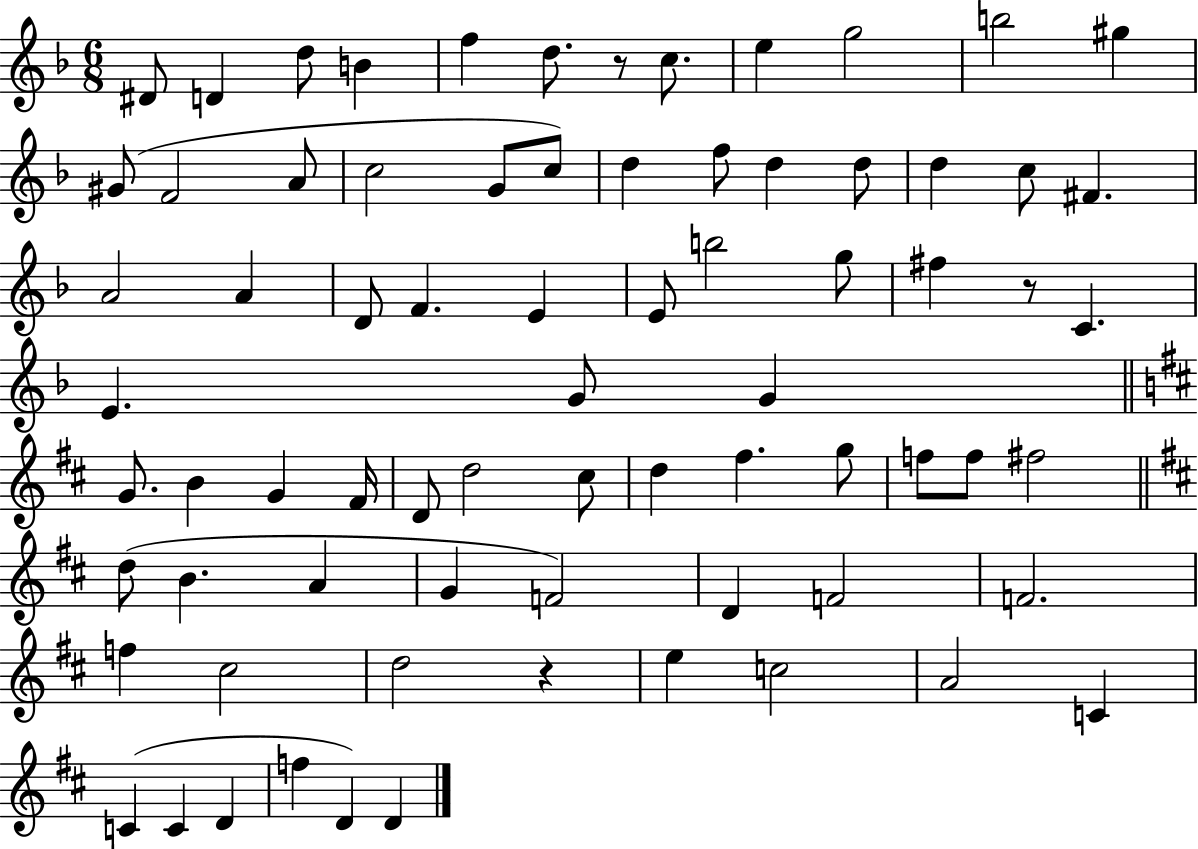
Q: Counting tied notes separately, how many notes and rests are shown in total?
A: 74